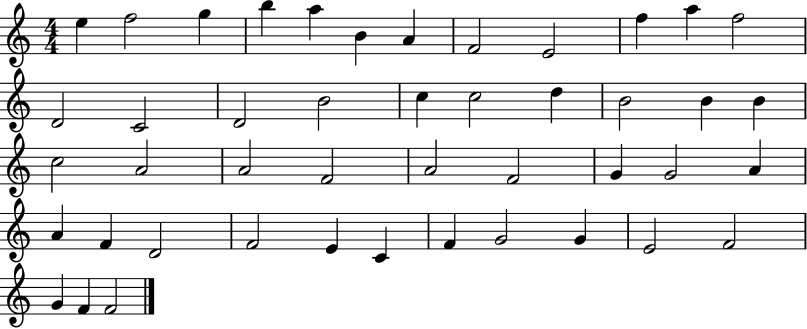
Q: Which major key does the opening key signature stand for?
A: C major